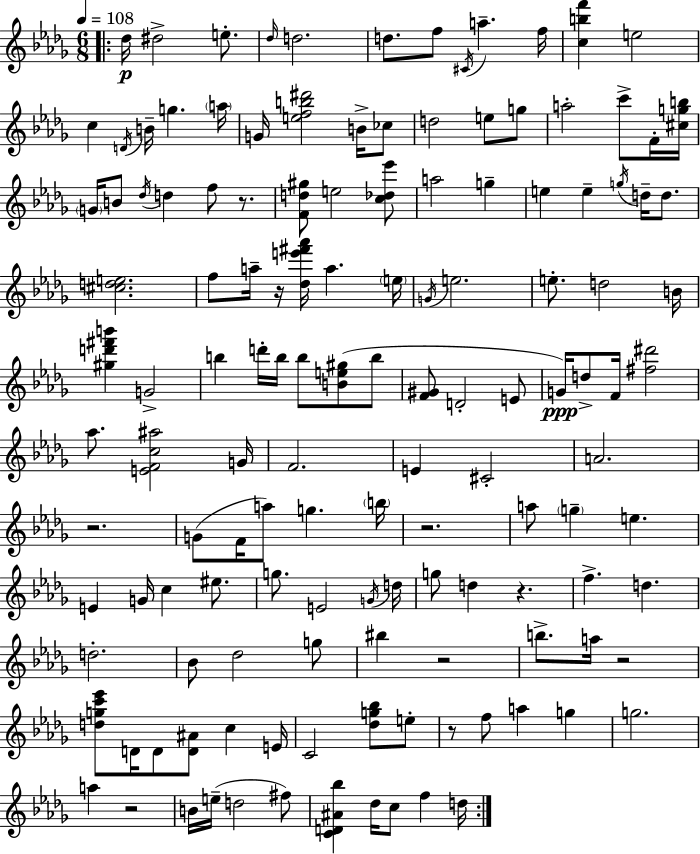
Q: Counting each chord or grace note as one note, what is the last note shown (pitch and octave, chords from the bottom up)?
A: D5